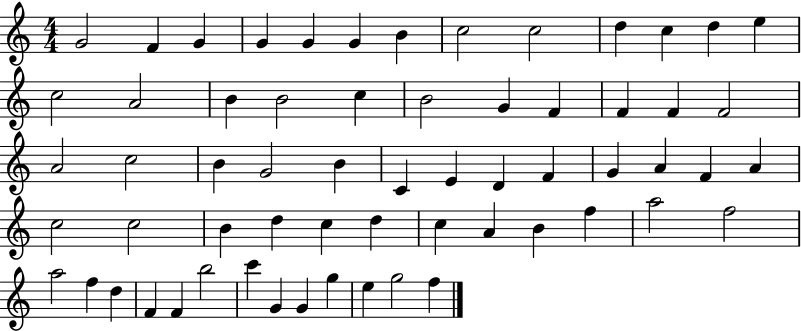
X:1
T:
M:4/4
L:1/8
K:C
G4 F2 G2 | G2 G2 G2 B2 | c4 c4 | d2 c2 d2 e2 |
c4 A4 | B2 B4 c2 | B4 G2 F2 | F2 F2 F4 |
A4 c4 | B2 G4 B2 | C2 E2 D2 F2 | G2 A2 F2 A2 |
c4 c4 | B2 d2 c2 d2 | c2 A2 B2 f2 | a4 f4 |
a4 f2 d2 | F2 F2 b4 | c'2 G2 G2 g2 | e2 g4 f2 |]